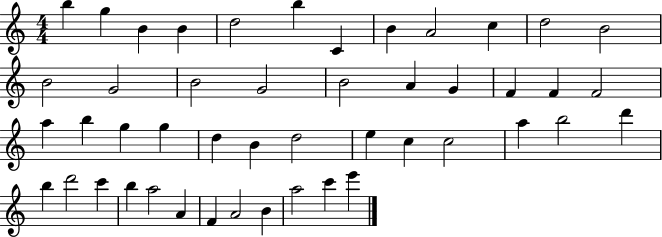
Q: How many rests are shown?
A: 0